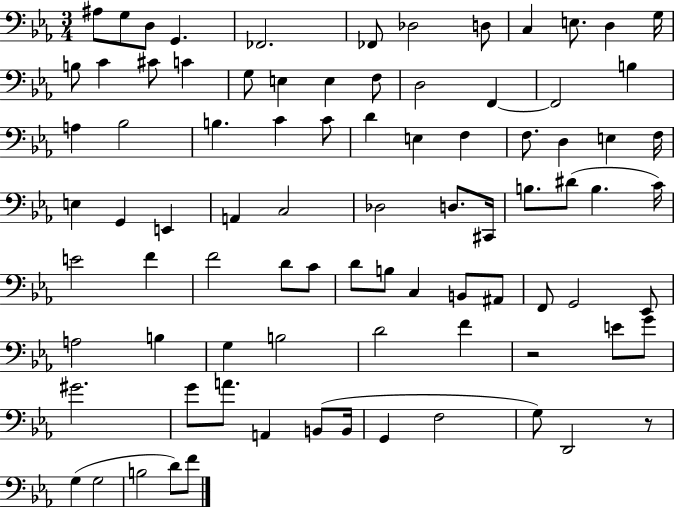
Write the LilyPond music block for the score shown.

{
  \clef bass
  \numericTimeSignature
  \time 3/4
  \key ees \major
  ais8 g8 d8 g,4. | fes,2. | fes,8 des2 d8 | c4 e8. d4 g16 | \break b8 c'4 cis'8 c'4 | g8 e4 e4 f8 | d2 f,4~ | f,2 b4 | \break a4 bes2 | b4. c'4 c'8 | d'4 e4 f4 | f8. d4 e4 f16 | \break e4 g,4 e,4 | a,4 c2 | des2 d8. cis,16 | b8. dis'8( b4. c'16) | \break e'2 f'4 | f'2 d'8 c'8 | d'8 b8 c4 b,8 ais,8 | f,8 g,2 ees,8 | \break a2 b4 | g4 b2 | d'2 f'4 | r2 e'8 g'8 | \break gis'2. | g'8 a'8. a,4 b,8( b,16 | g,4 f2 | g8) d,2 r8 | \break g4( g2 | b2 d'8) f'8 | \bar "|."
}